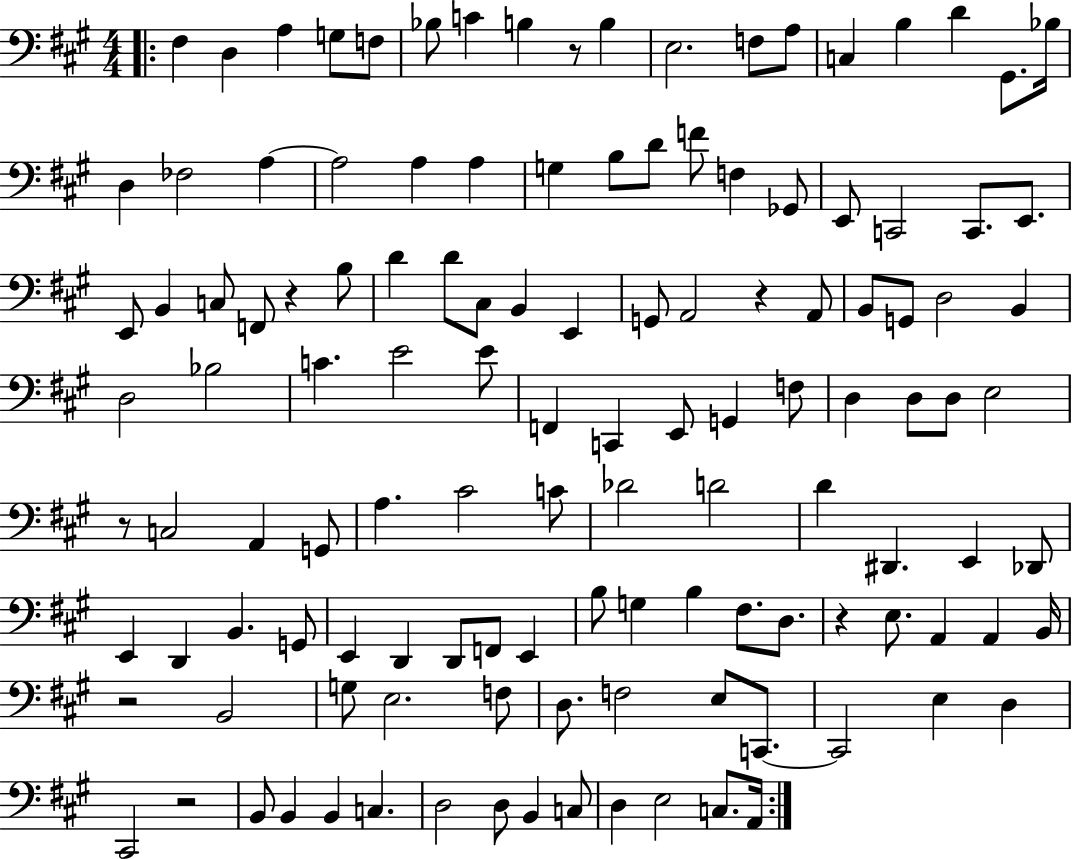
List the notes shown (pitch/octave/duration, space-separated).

F#3/q D3/q A3/q G3/e F3/e Bb3/e C4/q B3/q R/e B3/q E3/h. F3/e A3/e C3/q B3/q D4/q G#2/e. Bb3/s D3/q Fb3/h A3/q A3/h A3/q A3/q G3/q B3/e D4/e F4/e F3/q Gb2/e E2/e C2/h C2/e. E2/e. E2/e B2/q C3/e F2/e R/q B3/e D4/q D4/e C#3/e B2/q E2/q G2/e A2/h R/q A2/e B2/e G2/e D3/h B2/q D3/h Bb3/h C4/q. E4/h E4/e F2/q C2/q E2/e G2/q F3/e D3/q D3/e D3/e E3/h R/e C3/h A2/q G2/e A3/q. C#4/h C4/e Db4/h D4/h D4/q D#2/q. E2/q Db2/e E2/q D2/q B2/q. G2/e E2/q D2/q D2/e F2/e E2/q B3/e G3/q B3/q F#3/e. D3/e. R/q E3/e. A2/q A2/q B2/s R/h B2/h G3/e E3/h. F3/e D3/e. F3/h E3/e C2/e. C2/h E3/q D3/q C#2/h R/h B2/e B2/q B2/q C3/q. D3/h D3/e B2/q C3/e D3/q E3/h C3/e. A2/s